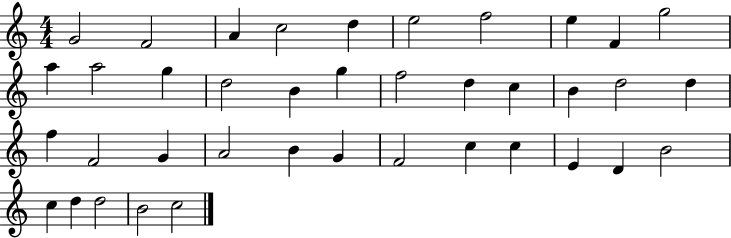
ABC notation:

X:1
T:
M:4/4
L:1/8
K:C
G4 F4 | A2 c4 d2 | e4 f4 | e2 F2 g4 |
a2 a4 g2 | d4 B2 g2 | f4 d2 c2 | B2 d4 d2 |
f2 F4 G2 | A4 B2 G2 | F4 c2 c2 | E2 D2 B4 |
c2 d2 d4 | B4 c4 |]